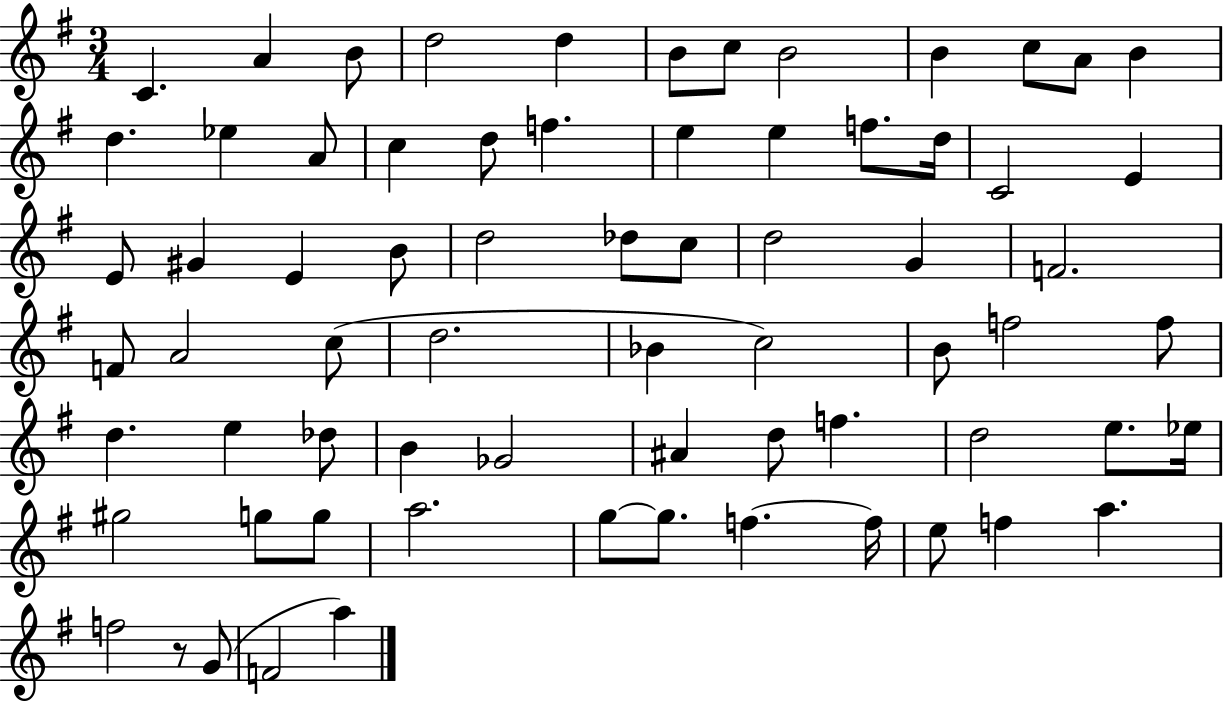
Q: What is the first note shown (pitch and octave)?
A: C4